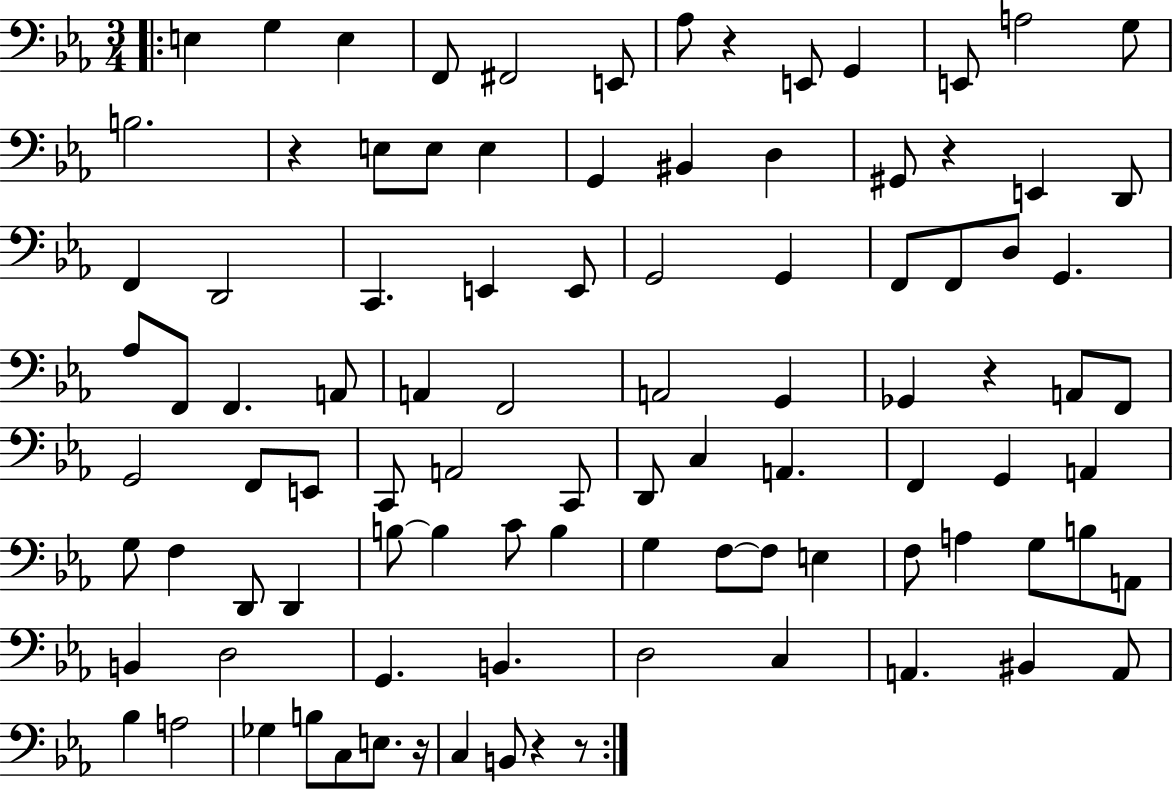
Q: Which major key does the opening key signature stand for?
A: Eb major